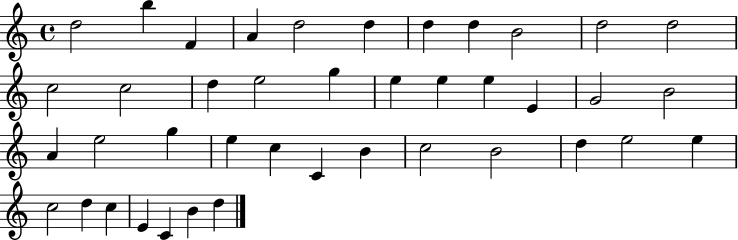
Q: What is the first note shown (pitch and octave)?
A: D5